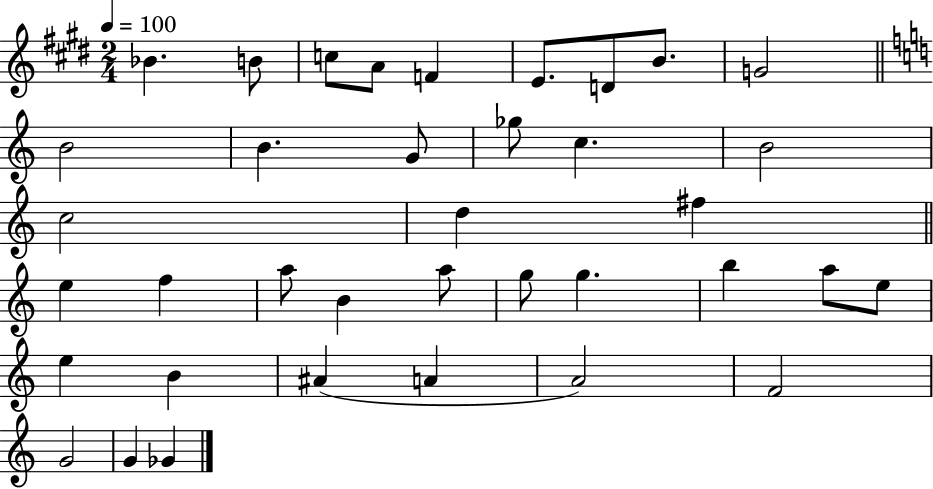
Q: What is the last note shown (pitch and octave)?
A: Gb4